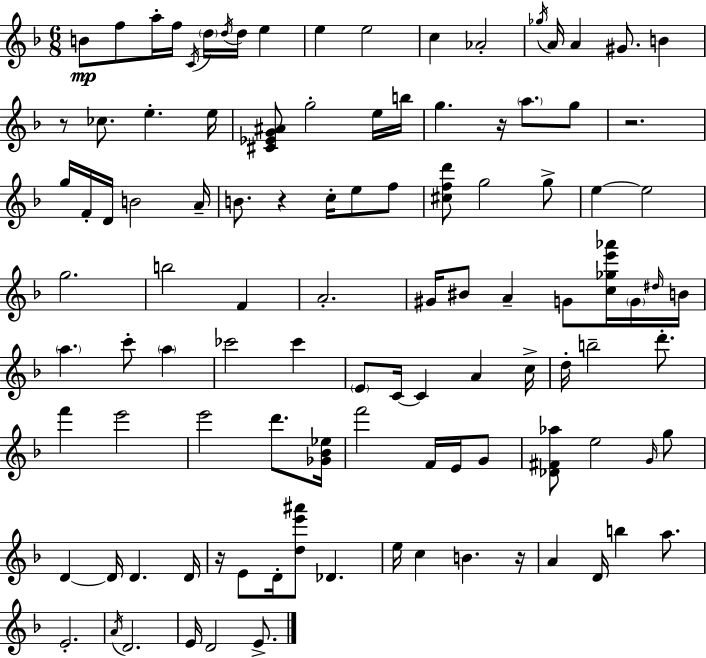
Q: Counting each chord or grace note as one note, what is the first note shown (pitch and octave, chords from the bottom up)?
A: B4